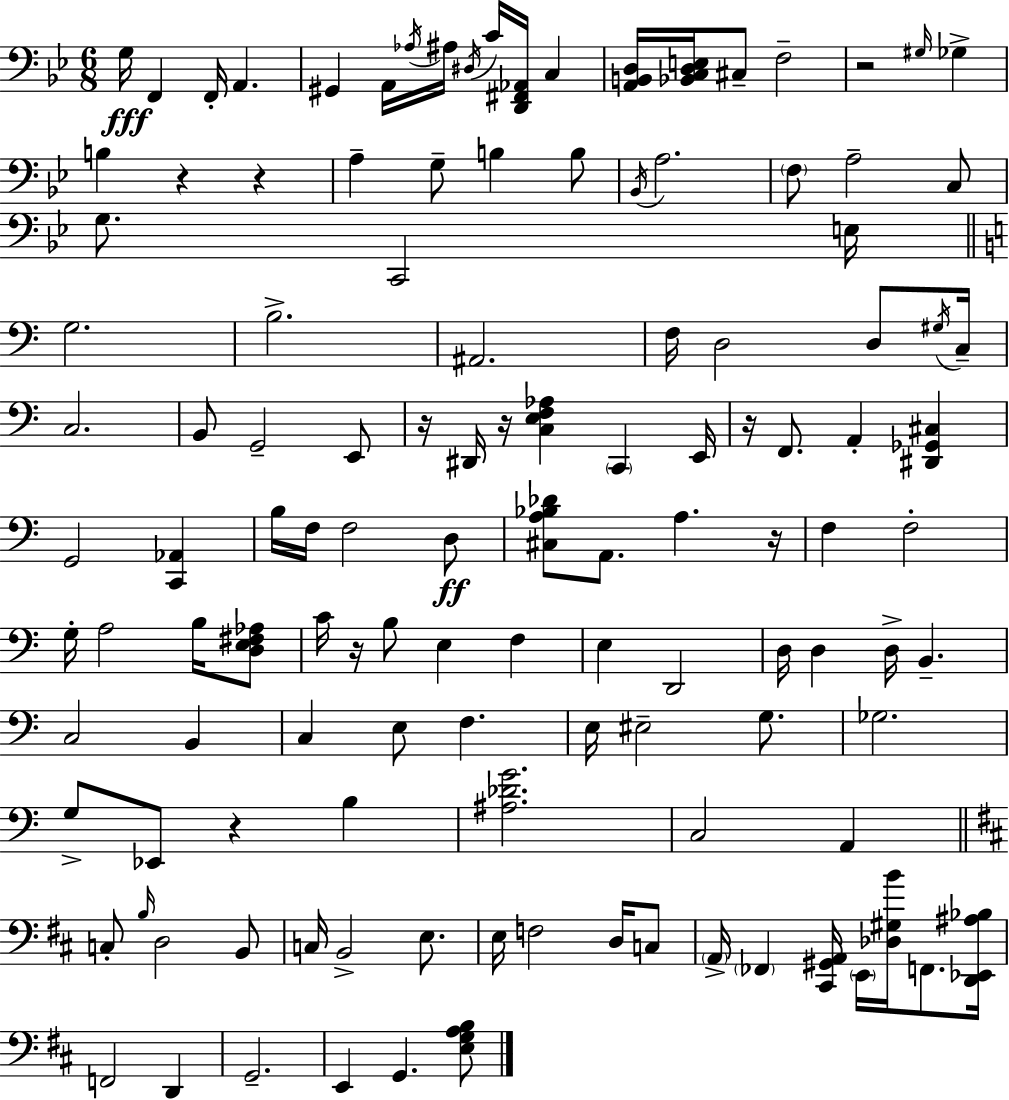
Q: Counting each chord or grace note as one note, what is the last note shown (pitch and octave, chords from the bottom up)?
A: [E3,G3,A3,B3]